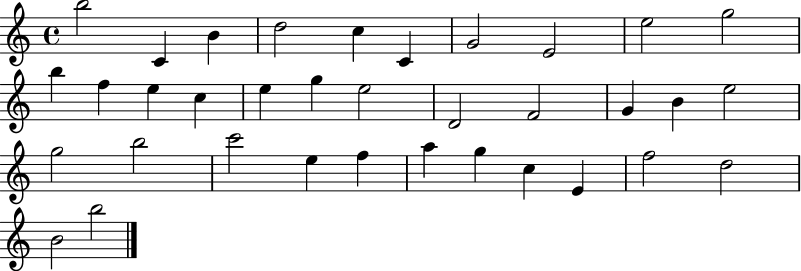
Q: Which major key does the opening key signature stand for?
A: C major